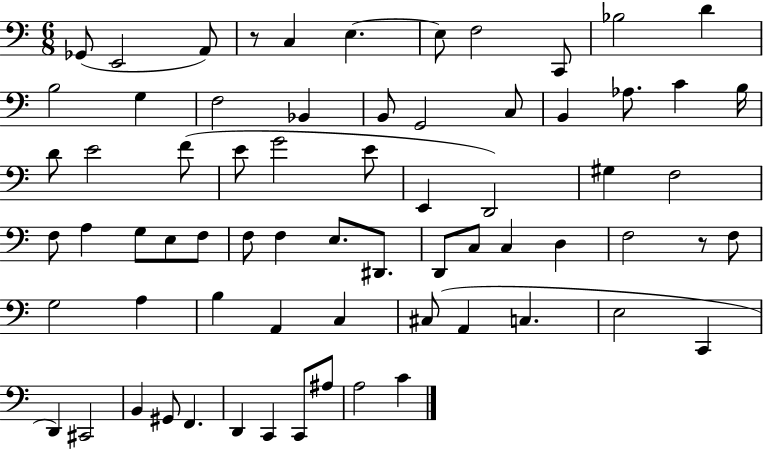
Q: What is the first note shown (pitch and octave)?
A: Gb2